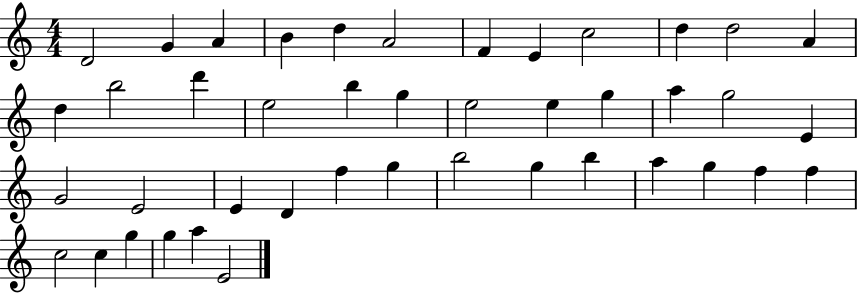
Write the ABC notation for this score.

X:1
T:
M:4/4
L:1/8
K:C
D4 G2 A2 | B2 d2 A4 | F2 E2 c4 | d2 d4 A2 |
d2 b4 d'2 | e4 b2 g2 | e4 e2 g2 | a2 g4 E2 |
G4 E4 | E2 D2 f2 g2 | b4 g2 b2 | a2 g2 f2 f2 |
c4 c2 g2 | g2 a2 E4 |]